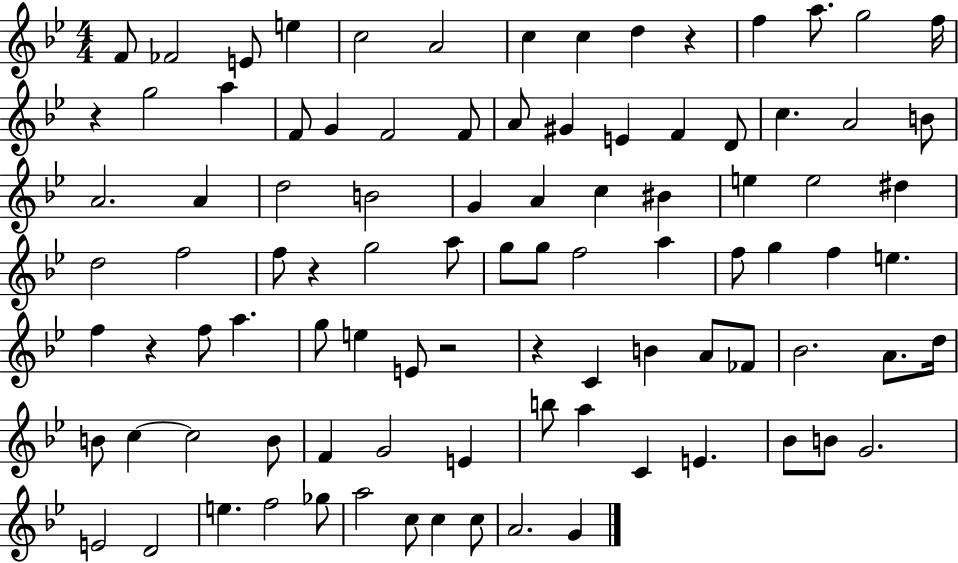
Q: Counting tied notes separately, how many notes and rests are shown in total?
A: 95